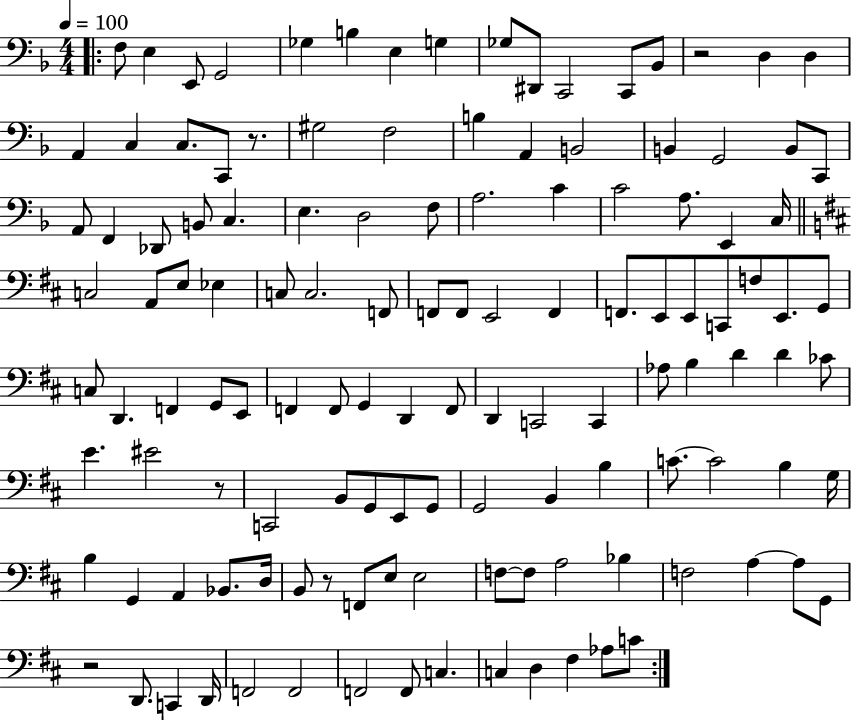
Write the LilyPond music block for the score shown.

{
  \clef bass
  \numericTimeSignature
  \time 4/4
  \key f \major
  \tempo 4 = 100
  \repeat volta 2 { \bar ".|:" f8 e4 e,8 g,2 | ges4 b4 e4 g4 | ges8 dis,8 c,2 c,8 bes,8 | r2 d4 d4 | \break a,4 c4 c8. c,8 r8. | gis2 f2 | b4 a,4 b,2 | b,4 g,2 b,8 c,8 | \break a,8 f,4 des,8 b,8 c4. | e4. d2 f8 | a2. c'4 | c'2 a8. e,4 c16 | \break \bar "||" \break \key b \minor c2 a,8 e8 ees4 | c8 c2. f,8 | f,8 f,8 e,2 f,4 | f,8. e,8 e,8 c,8 f8 e,8. g,8 | \break c8 d,4. f,4 g,8 e,8 | f,4 f,8 g,4 d,4 f,8 | d,4 c,2 c,4 | aes8 b4 d'4 d'4 ces'8 | \break e'4. eis'2 r8 | c,2 b,8 g,8 e,8 g,8 | g,2 b,4 b4 | c'8.~ c'2 b4 g16 | \break b4 g,4 a,4 bes,8. d16 | b,8 r8 f,8 e8 e2 | f8~ f8 a2 bes4 | f2 a4~ a8 g,8 | \break r2 d,8. c,4 d,16 | f,2 f,2 | f,2 f,8 c4. | c4 d4 fis4 aes8 c'8 | \break }
}